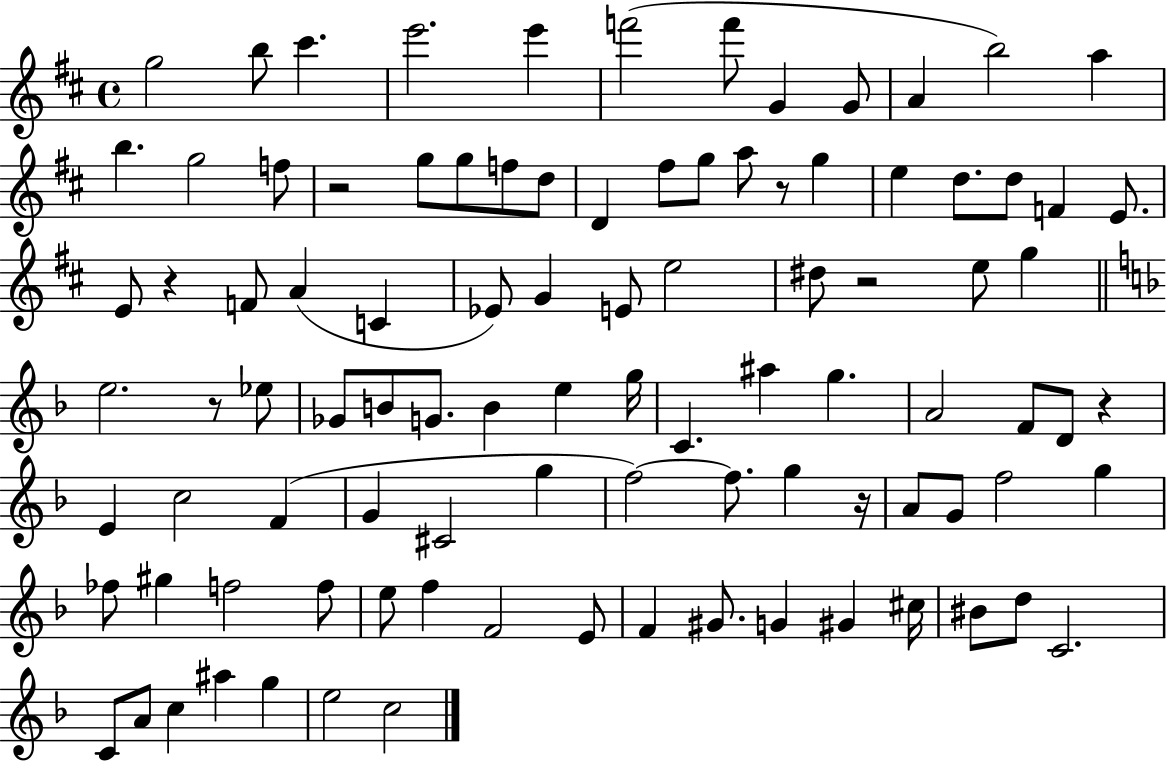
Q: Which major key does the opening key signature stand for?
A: D major